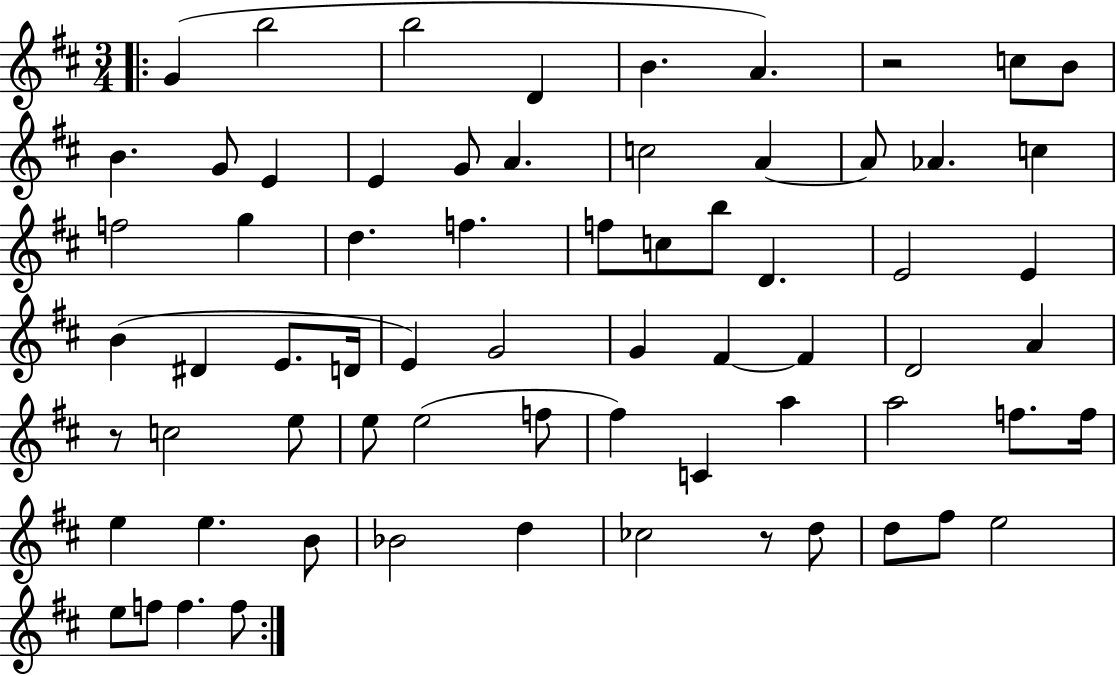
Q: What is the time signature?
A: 3/4